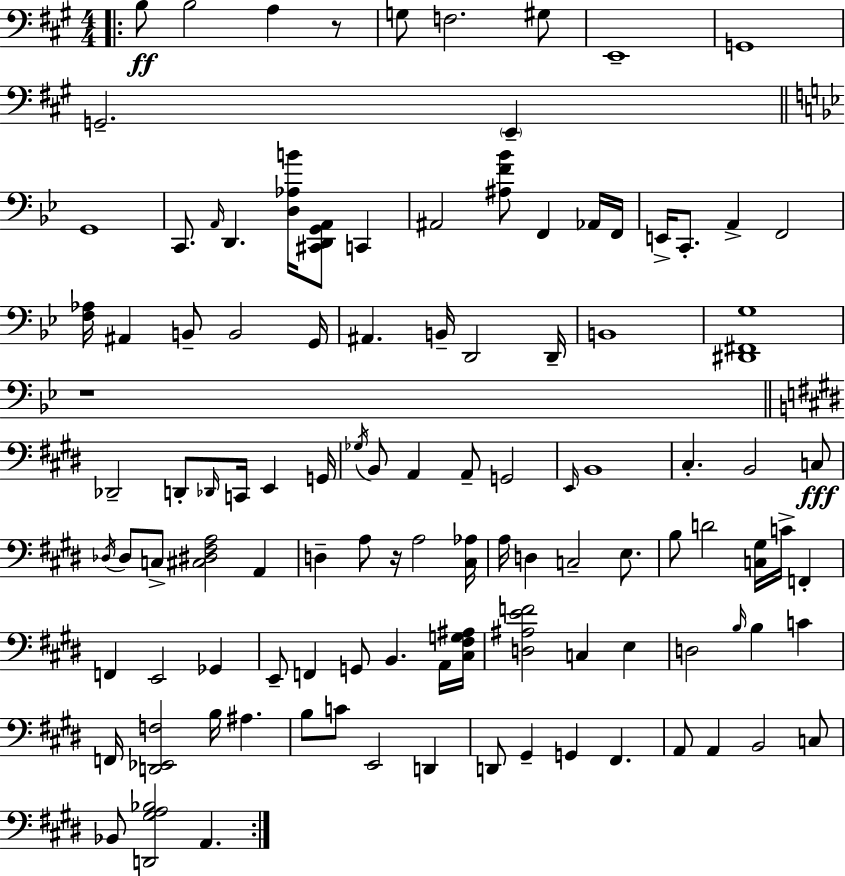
B3/e B3/h A3/q R/e G3/e F3/h. G#3/e E2/w G2/w G2/h. E2/q G2/w C2/e. {A2/s} D2/q. [D3,Ab3,B4]/s [C#2,D2,G2,A2]/e C2/q A#2/h [A#3,F4,Bb4]/e F2/q Ab2/s F2/s E2/s C2/e. A2/q F2/h [F3,Ab3]/s A#2/q B2/e B2/h G2/s A#2/q. B2/s D2/h D2/s B2/w [D#2,F#2,G3]/w R/w Db2/h D2/e {Db2/s} C2/s E2/q G2/s {Gb3/s} B2/e A2/q A2/e G2/h {E2/s} B2/w C#3/q. B2/h C3/e {Db3/s} Db3/e C3/e [C#3,D#3,F#3,A3]/h A2/q D3/q A3/e R/s A3/h [C#3,Ab3]/s A3/s D3/q C3/h E3/e. B3/e D4/h [C3,G#3]/s C4/s F2/q F2/q E2/h Gb2/q E2/e F2/q G2/e B2/q. A2/s [C#3,F#3,G3,A#3]/s [D3,A#3,E4,F4]/h C3/q E3/q D3/h {B3/s} B3/q C4/q F2/s [D2,Eb2,F3]/h B3/s A#3/q. B3/e C4/e E2/h D2/q D2/e G#2/q G2/q F#2/q. A2/e A2/q B2/h C3/e Bb2/e [D2,G#3,A3,Bb3]/h A2/q.